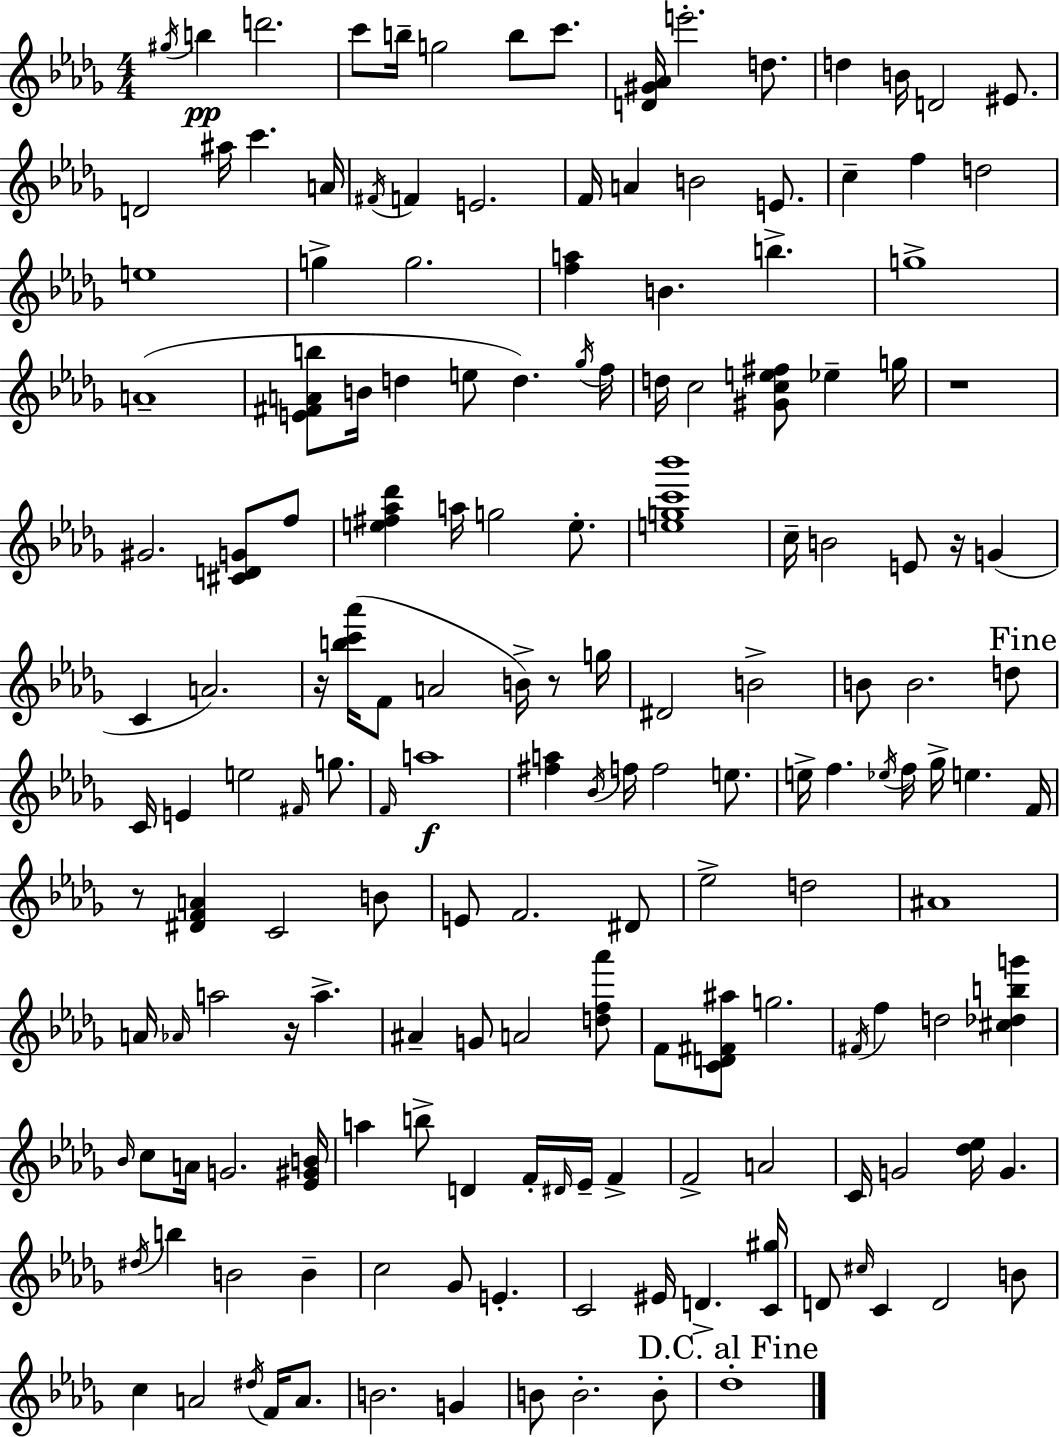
{
  \clef treble
  \numericTimeSignature
  \time 4/4
  \key bes \minor
  \acciaccatura { gis''16 }\pp b''4 d'''2. | c'''8 b''16-- g''2 b''8 c'''8. | <d' gis' aes'>16 e'''2.-. d''8. | d''4 b'16 d'2 eis'8. | \break d'2 ais''16 c'''4. a'16 | \acciaccatura { fis'16 } f'4 e'2. | f'16 a'4 b'2 e'8. | c''4-- f''4 d''2 | \break e''1 | g''4-> g''2. | <f'' a''>4 b'4. b''4.-> | g''1-> | \break a'1--( | <e' fis' a' b''>8 b'16 d''4 e''8 d''4.) \acciaccatura { ges''16 } f''16 | d''16 c''2 <gis' c'' e'' fis''>8 ees''4-- g''16 | r1 | \break gis'2. <cis' d' g'>8 f''8 | <e'' fis'' aes'' des'''>4 a''16 g''2 e''8.-. | <e'' g'' c''' bes'''>1 | c''16-- b'2 e'8 r16 g'4( | \break c'4 a'2.) | r16 <b'' c''' aes'''>16( f'8 a'2 b'16->) r8 g''16 | dis'2 b'2-> | b'8 b'2. d''8 | \break \once \override Score.RehearsalMark.break-visibility = #begin-of-line-invisible \once \override Score.RehearsalMark.self-alignment-X = #RIGHT \mark "Fine" c'16 e'4 e''2 \grace { fis'16 } g''8. | \grace { f'16 } a''1\f | <fis'' a''>4 \acciaccatura { bes'16 } f''16 f''2 e''8. | e''16-> f''4. \acciaccatura { ees''16 } f''16 ges''16-> e''4. f'16 | \break r8 <dis' f' a'>4 c'2 b'8 | e'8 f'2. dis'8 | ees''2-> d''2 | ais'1 | \break a'16 \grace { aes'16 } a''2 r16 a''4.-> | ais'4-- g'8 a'2 <d'' f'' aes'''>8 | f'8 <c' d' fis' ais''>8 g''2. | \acciaccatura { fis'16 } f''4 d''2 <cis'' des'' b'' g'''>4 | \break \grace { bes'16 } c''8 a'16 g'2. <ees' gis' b'>16 | a''4 b''8-> d'4 f'16-. \grace { dis'16 } ees'16-- f'4-> | f'2-> a'2 | c'16 g'2 <des'' ees''>16 g'4. | \break \acciaccatura { dis''16 } b''4 b'2 b'4-- | c''2 ges'8 e'4.-. | c'2 eis'16 d'4.-> <c' gis''>16 | d'8 \grace { cis''16 } c'4 d'2 b'8 | \break c''4 a'2 \acciaccatura { dis''16 } f'16 a'8. | b'2. g'4 | b'8 b'2.-. b'8-. | des''1-. | \break \once \override Score.RehearsalMark.break-visibility = #begin-of-line-invisible \once \override Score.RehearsalMark.self-alignment-X = #RIGHT \mark "D.C. al Fine" \bar "|."
}